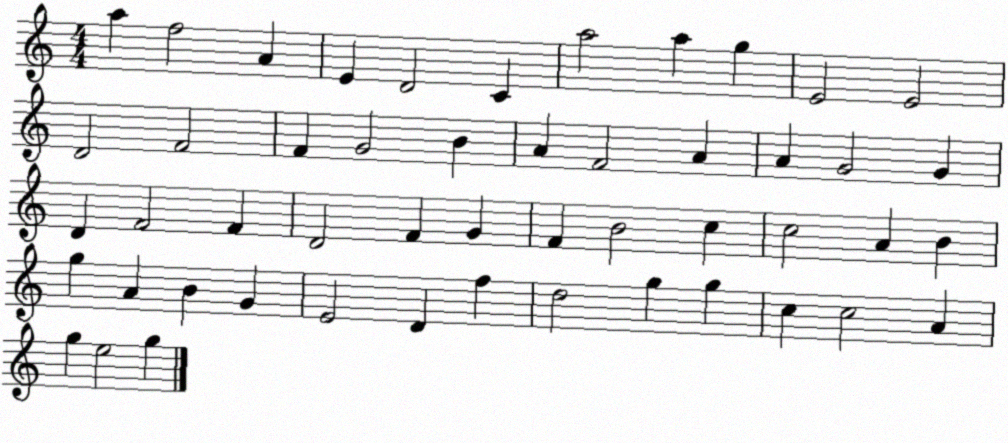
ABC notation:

X:1
T:
M:4/4
L:1/8
K:C
a2 f4 A2 | E2 D4 C2 | a4 a2 g2 | E4 E4 |
D4 F4 | F2 G4 B2 | A2 F4 A2 | A2 G4 G2 |
D2 F4 F2 | D4 F2 G2 | F2 B4 c2 | c4 A2 B2 |
g2 A2 B2 G2 | E4 D2 f2 | d4 g2 g2 | c2 c4 A2 |
g2 e4 g2 |]